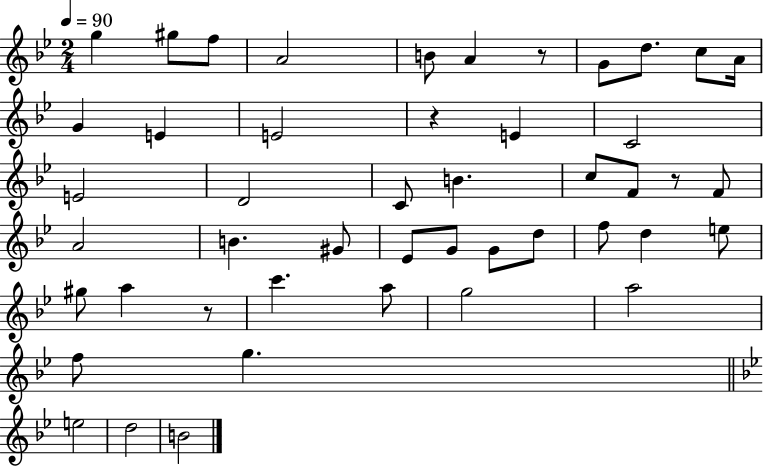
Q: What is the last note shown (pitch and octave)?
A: B4